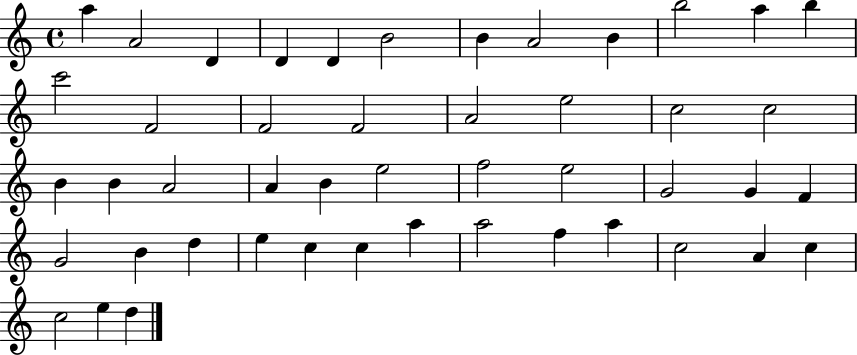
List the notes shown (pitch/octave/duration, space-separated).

A5/q A4/h D4/q D4/q D4/q B4/h B4/q A4/h B4/q B5/h A5/q B5/q C6/h F4/h F4/h F4/h A4/h E5/h C5/h C5/h B4/q B4/q A4/h A4/q B4/q E5/h F5/h E5/h G4/h G4/q F4/q G4/h B4/q D5/q E5/q C5/q C5/q A5/q A5/h F5/q A5/q C5/h A4/q C5/q C5/h E5/q D5/q